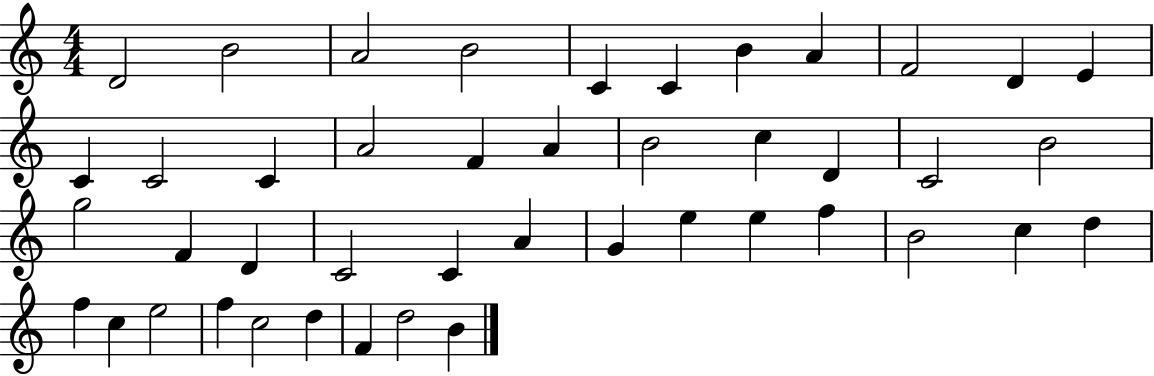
{
  \clef treble
  \numericTimeSignature
  \time 4/4
  \key c \major
  d'2 b'2 | a'2 b'2 | c'4 c'4 b'4 a'4 | f'2 d'4 e'4 | \break c'4 c'2 c'4 | a'2 f'4 a'4 | b'2 c''4 d'4 | c'2 b'2 | \break g''2 f'4 d'4 | c'2 c'4 a'4 | g'4 e''4 e''4 f''4 | b'2 c''4 d''4 | \break f''4 c''4 e''2 | f''4 c''2 d''4 | f'4 d''2 b'4 | \bar "|."
}